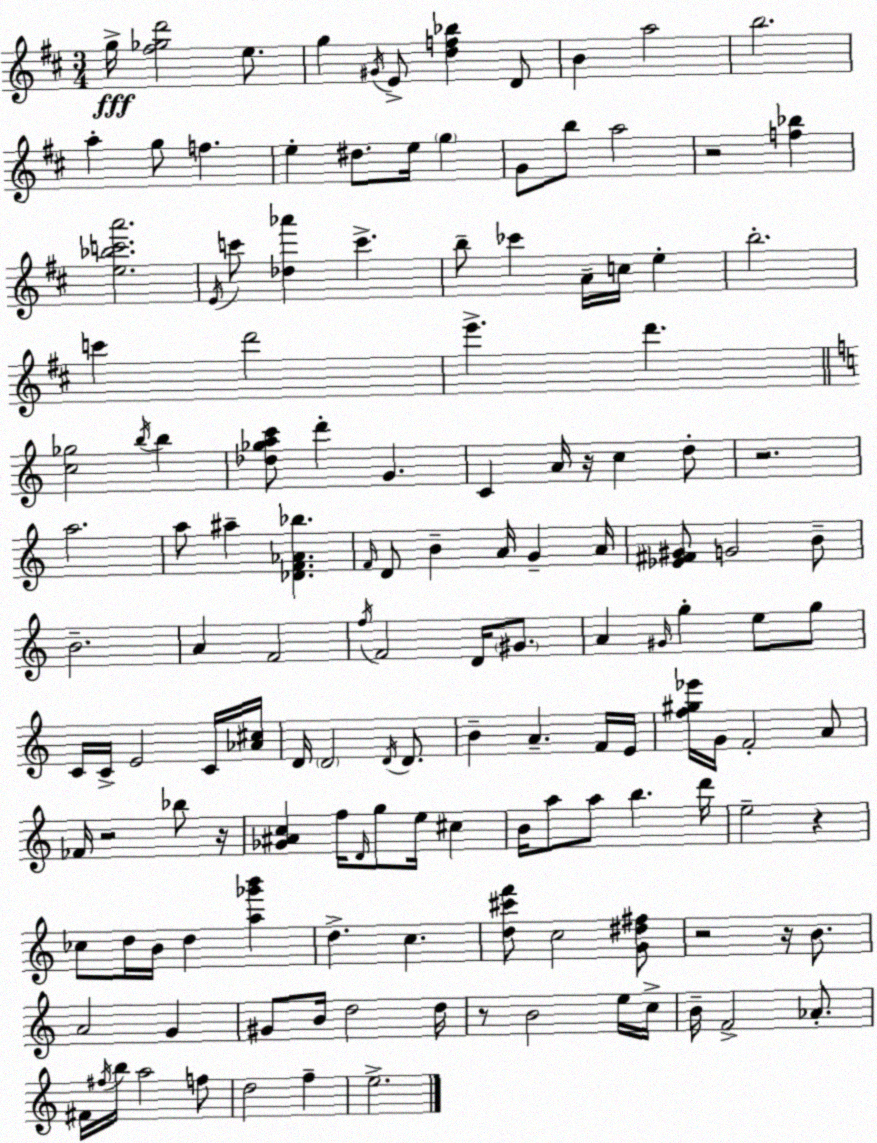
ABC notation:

X:1
T:
M:3/4
L:1/8
K:D
!fff!!accent!g/2 [f_gd']4 e3/2 | g2 {/^G/2} !accent!E [d=f_b]2 D | B2 a4 | b6 |
.a2 g =f3 | .e2 ^d3/2 e/2 g2 | G b a4 | z4 [=f_b]2 |
[e_b=c'a']6 | {/E/2} =c' [_d_a']2 !accent!=c'3 | !tenuto!b _c'2 !tenuto!A/2 =c/2 .e2 | .b6 |
=c'2 d'4 | !accent!e'3 d'3 ||
K:C
[c_g]4 {/b/2} b2 | [_d_gac'] .=d'2 =G3 | C2 A/2 z/2 c2 .d | z6 |
a6 | a !tenuto!^a2 [_DF_A_b]3 | {F/2} D !tenuto!B2 A/2 !tenuto!G2 A/2 | [_E^F^G] =G4 !tenuto!B |
!tenuto!B6 | A2 F4 | {/f/2} F4 D/2 ^G3/2 | A2 {^G/2} .=g2 e =g |
C/2 !accent!C/2 E4 C/2 [_A^c]/2 | D/2 D4 {/D/2} D3/2 | !tenuto!B2 !tenuto!A3 F/2 E/2 | [f^g_e']/2 =G/2 .F4 A |
_F/2 z4 _b z/2 | [_G^Ac]2 f/2 {D/2} =g e/2 ^c2 | B/2 a a b3 d'/2 | !tenuto!e4 z2 |
_c d/2 B/2 d2 [a_g'b']2 | !accent!d3 c3 | [d^c'f'] =c4 [G^d^f] | z4 z/2 B3/2 |
A4 G2 | ^G B/2 d4 d/2 | z B4 e/2 !accent!c/2 | !tenuto!B/2 !accent!F4 ._A3/2 |
^F/2 {/^f/2} b/2 a4 =f | d4 !tenuto!f2 | !accent!e6 |]